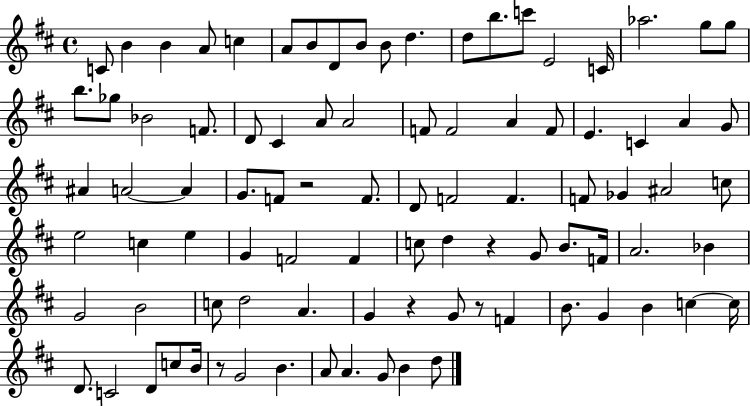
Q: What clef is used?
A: treble